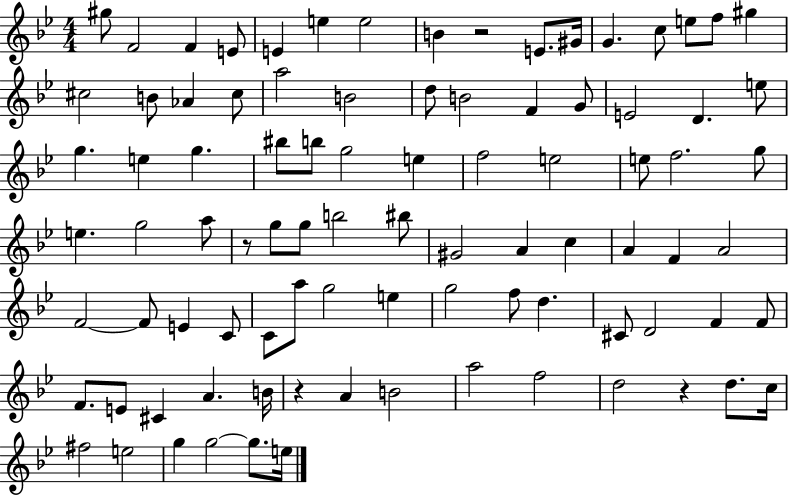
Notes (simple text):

G#5/e F4/h F4/q E4/e E4/q E5/q E5/h B4/q R/h E4/e. G#4/s G4/q. C5/e E5/e F5/e G#5/q C#5/h B4/e Ab4/q C#5/e A5/h B4/h D5/e B4/h F4/q G4/e E4/h D4/q. E5/e G5/q. E5/q G5/q. B#5/e B5/e G5/h E5/q F5/h E5/h E5/e F5/h. G5/e E5/q. G5/h A5/e R/e G5/e G5/e B5/h B#5/e G#4/h A4/q C5/q A4/q F4/q A4/h F4/h F4/e E4/q C4/e C4/e A5/e G5/h E5/q G5/h F5/e D5/q. C#4/e D4/h F4/q F4/e F4/e. E4/e C#4/q A4/q. B4/s R/q A4/q B4/h A5/h F5/h D5/h R/q D5/e. C5/s F#5/h E5/h G5/q G5/h G5/e. E5/s